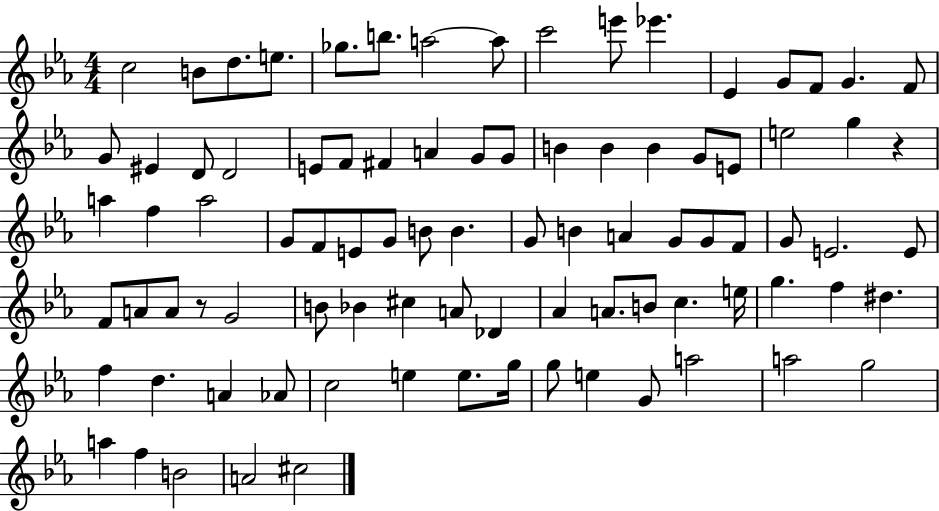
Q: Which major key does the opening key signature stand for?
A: Eb major